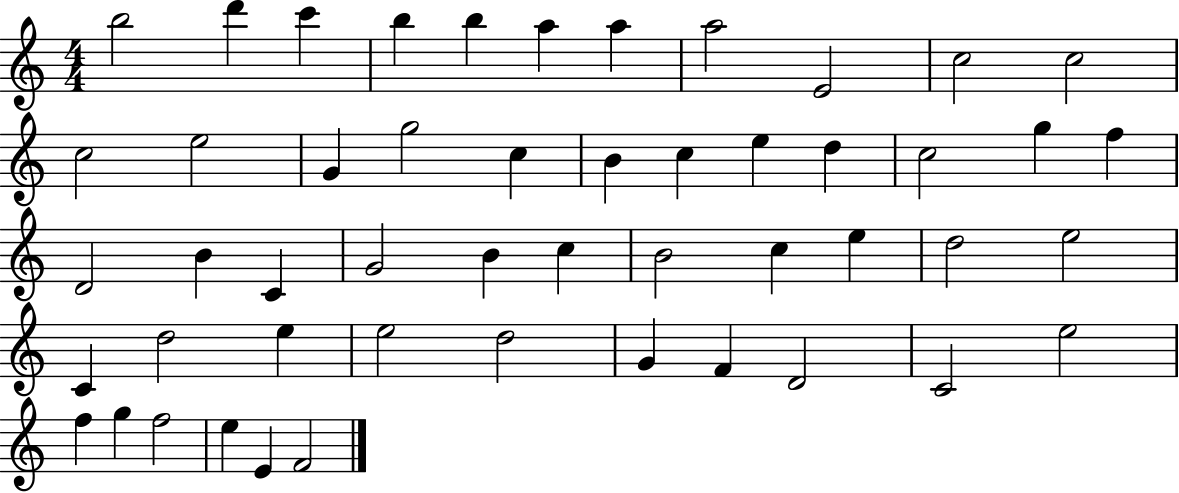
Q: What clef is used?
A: treble